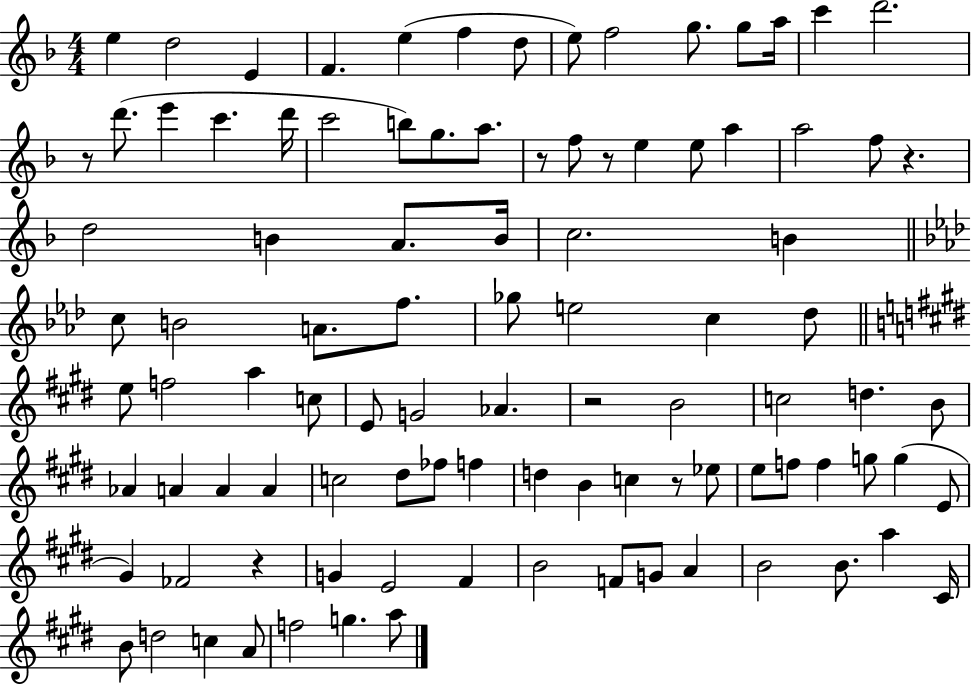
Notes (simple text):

E5/q D5/h E4/q F4/q. E5/q F5/q D5/e E5/e F5/h G5/e. G5/e A5/s C6/q D6/h. R/e D6/e. E6/q C6/q. D6/s C6/h B5/e G5/e. A5/e. R/e F5/e R/e E5/q E5/e A5/q A5/h F5/e R/q. D5/h B4/q A4/e. B4/s C5/h. B4/q C5/e B4/h A4/e. F5/e. Gb5/e E5/h C5/q Db5/e E5/e F5/h A5/q C5/e E4/e G4/h Ab4/q. R/h B4/h C5/h D5/q. B4/e Ab4/q A4/q A4/q A4/q C5/h D#5/e Fb5/e F5/q D5/q B4/q C5/q R/e Eb5/e E5/e F5/e F5/q G5/e G5/q E4/e G#4/q Fb4/h R/q G4/q E4/h F#4/q B4/h F4/e G4/e A4/q B4/h B4/e. A5/q C#4/s B4/e D5/h C5/q A4/e F5/h G5/q. A5/e